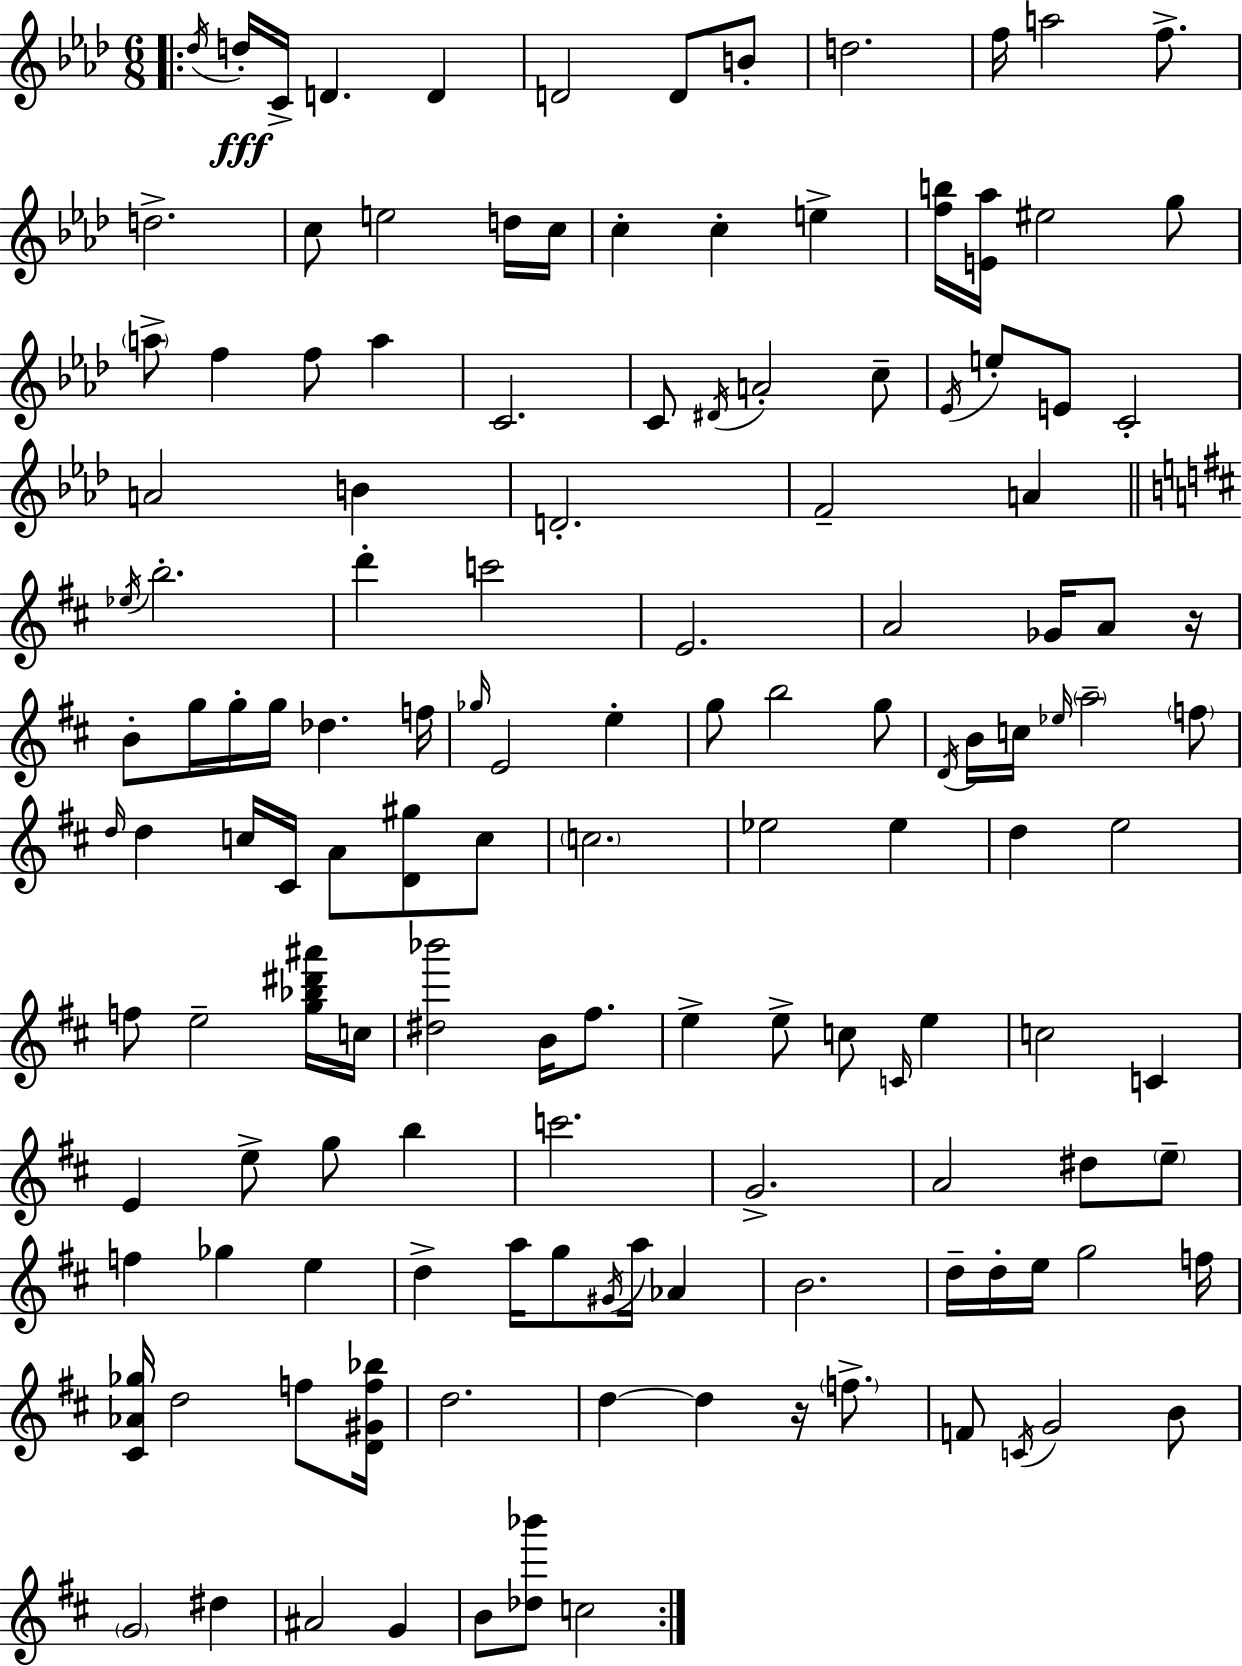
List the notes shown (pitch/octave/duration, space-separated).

{Db5/s} D5/s C4/s D4/q. D4/q D4/h D4/e B4/e D5/h. F5/s A5/h F5/e. D5/h. C5/e E5/h D5/s C5/s C5/q C5/q E5/q [F5,B5]/s [E4,Ab5]/s E#5/h G5/e A5/e F5/q F5/e A5/q C4/h. C4/e {D#4/s} A4/h C5/e {Eb4/s} E5/e E4/e C4/h A4/h B4/q D4/h. F4/h A4/q {Eb5/s} B5/h. D6/q C6/h E4/h. A4/h Gb4/s A4/e R/s B4/e G5/s G5/s G5/s Db5/q. F5/s {Gb5/s} E4/h E5/q G5/e B5/h G5/e {D4/s} B4/s C5/s {Eb5/s} A5/h F5/e {D5/s} D5/q C5/s C#4/s A4/e [D4,G#5]/e C5/e C5/h. Eb5/h Eb5/q D5/q E5/h F5/e E5/h [G5,Bb5,D#6,A#6]/s C5/s [D#5,Bb6]/h B4/s F#5/e. E5/q E5/e C5/e {C4/s} E5/q C5/h C4/q E4/q E5/e G5/e B5/q C6/h. G4/h. A4/h D#5/e E5/e F5/q Gb5/q E5/q D5/q A5/s G5/e {G#4/s} A5/s Ab4/q B4/h. D5/s D5/s E5/s G5/h F5/s [C#4,Ab4,Gb5]/s D5/h F5/e [D4,G#4,F5,Bb5]/s D5/h. D5/q D5/q R/s F5/e. F4/e {C4/s} G4/h B4/e G4/h D#5/q A#4/h G4/q B4/e [Db5,Bb6]/e C5/h